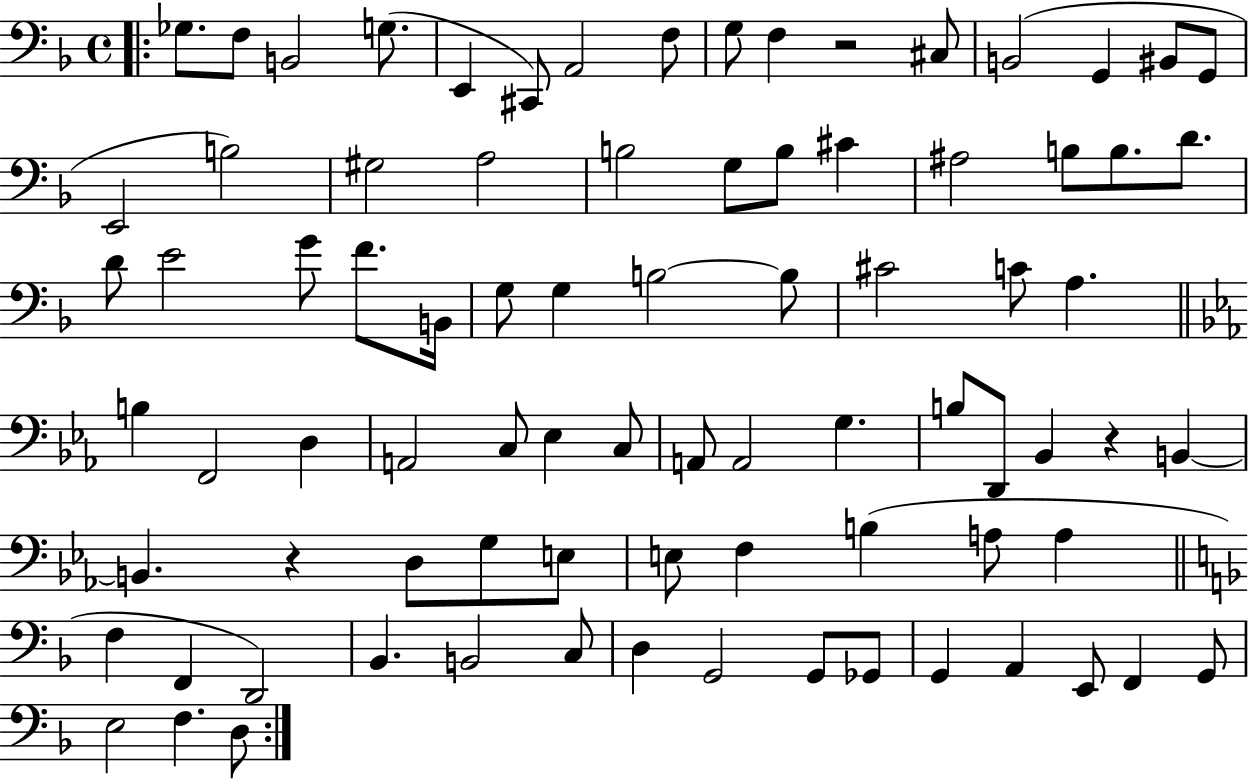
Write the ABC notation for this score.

X:1
T:
M:C
L:1/8
K:F clef=bass
|: _G,3/2 F, =B,,4 (=G,3/2 | E,,2 ^C,,) A,,4 F, | G, F,2 z4 ^C, | (=B,,4 G,,2 ^B,, G,, |
E,,4 =B,4) | ^G,4 A,4 | =B,4 G, =B, ^C2 | ^A,4 =B, =B,3/2 D3/2 |
D E4 G F3/2 =B,,/2 | G, G,2 =B,4- =B, | ^C4 =C A,3 ||
K:Cm clef=bass
=B,2 F,,4 D,2 | =A,,4 C, E,2 C, | =A,, =A,,4 G,3 | =B, D,, _B,,2 z2 =B,,2- |
=B,,3 z2 D, G, =E, | =E, F,2 (=B,2 =A, =A,2 ||
K:F clef=bass
F,2 F,,2 D,,4) | B,,3 =B,,4 C, | D,2 G,,4 G,, _G,, | G,,2 A,,2 E,, F,,2 G,, |
E,4 F,3 D, :|